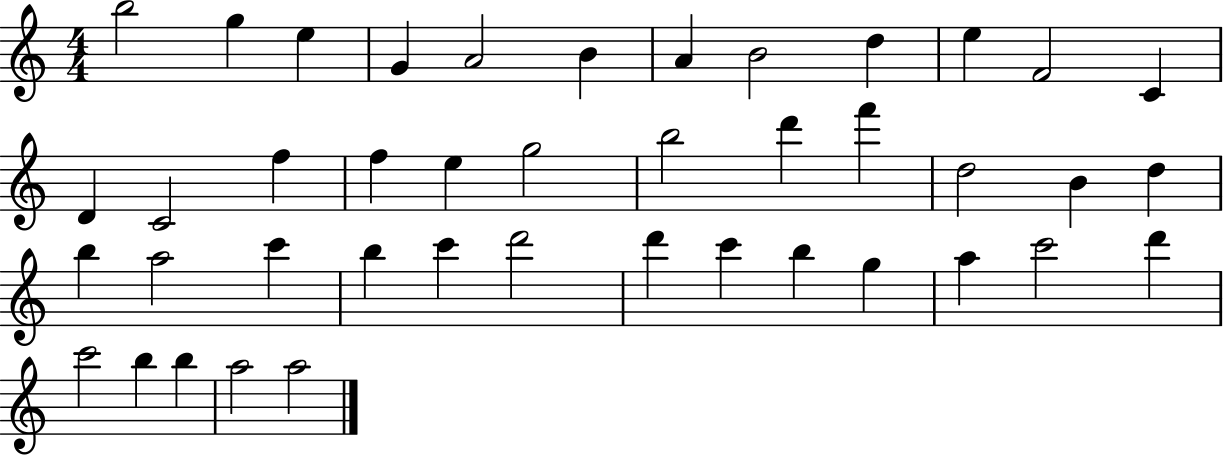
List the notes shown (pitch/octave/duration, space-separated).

B5/h G5/q E5/q G4/q A4/h B4/q A4/q B4/h D5/q E5/q F4/h C4/q D4/q C4/h F5/q F5/q E5/q G5/h B5/h D6/q F6/q D5/h B4/q D5/q B5/q A5/h C6/q B5/q C6/q D6/h D6/q C6/q B5/q G5/q A5/q C6/h D6/q C6/h B5/q B5/q A5/h A5/h